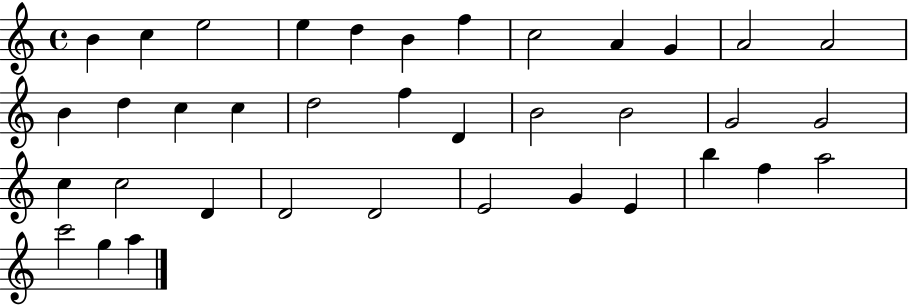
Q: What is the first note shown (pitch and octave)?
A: B4